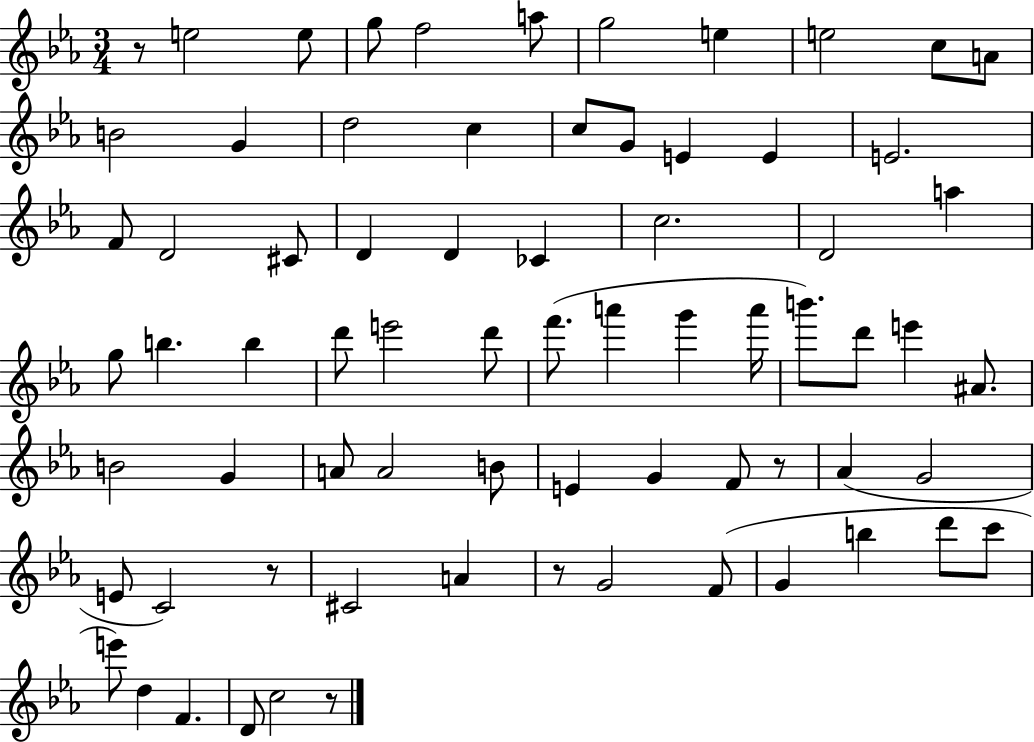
X:1
T:
M:3/4
L:1/8
K:Eb
z =e4 =e | g f4 =a | g4 =e2 | =e4 c =A |
=B4 G2 | d4 c2 | c G =E2 =E2 | =E6 |
F D4 ^C | D2 D2 _C2 | c6 | D4 =a2 |
g =b3 =b2 | d' =e'4 d' | (f'3/2 =a'2 g'2 =a'/2 | =b'3/2) d' =e'2 ^A3/2 |
=B4 G2 | =A =A4 =B | =E2 G2 F z | (A2 G4 |
=E C4) z | ^C4 =A2 | z G4 (F | G2 =b2 d' c' |
=e') d2 F3 | D c4 z |]